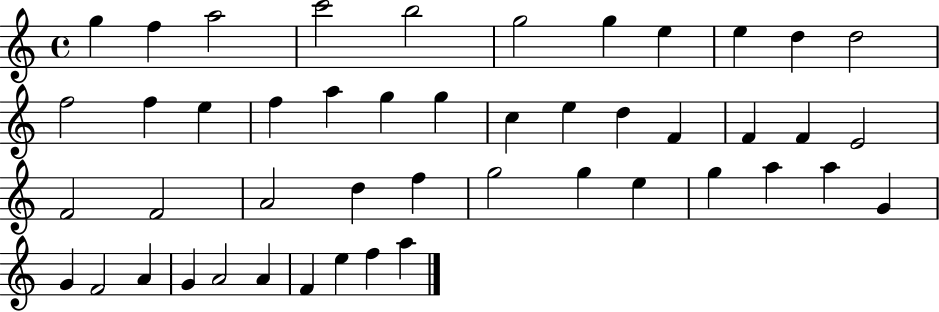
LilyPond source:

{
  \clef treble
  \time 4/4
  \defaultTimeSignature
  \key c \major
  g''4 f''4 a''2 | c'''2 b''2 | g''2 g''4 e''4 | e''4 d''4 d''2 | \break f''2 f''4 e''4 | f''4 a''4 g''4 g''4 | c''4 e''4 d''4 f'4 | f'4 f'4 e'2 | \break f'2 f'2 | a'2 d''4 f''4 | g''2 g''4 e''4 | g''4 a''4 a''4 g'4 | \break g'4 f'2 a'4 | g'4 a'2 a'4 | f'4 e''4 f''4 a''4 | \bar "|."
}